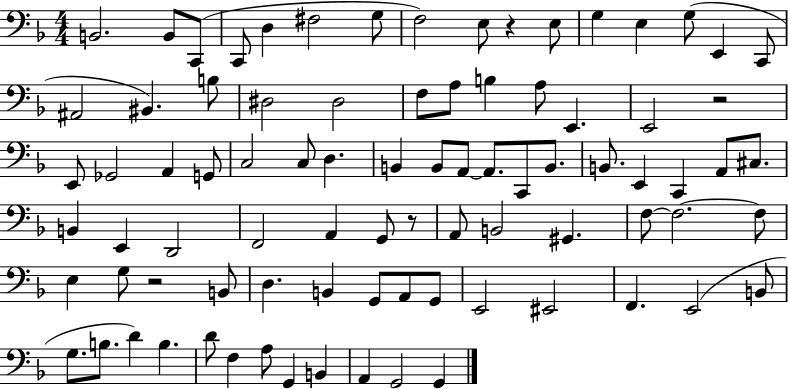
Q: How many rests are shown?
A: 4